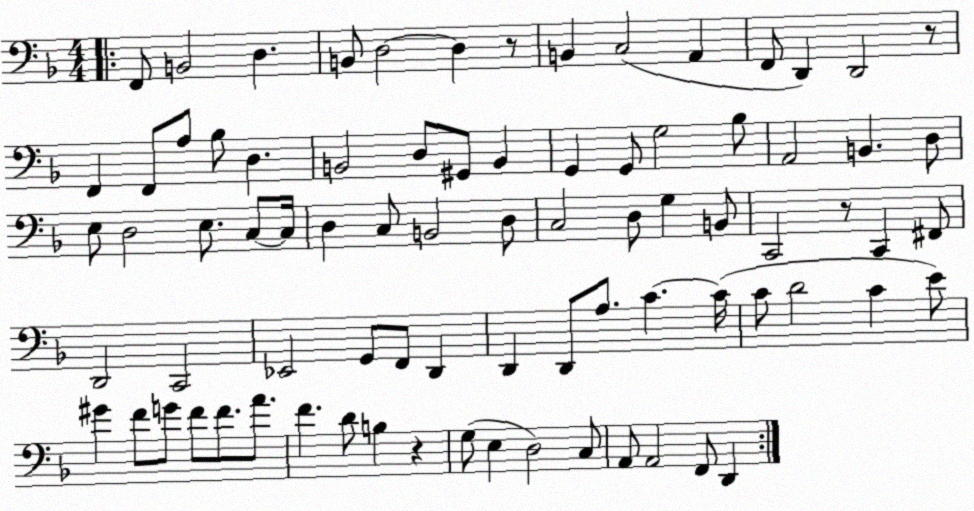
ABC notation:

X:1
T:
M:4/4
L:1/8
K:F clef=bass
|: F,, =B,,4 D,3 | =B,, D,4- D,2 z | =B,,2 (C,4 A,,2 | F,, D,,2) D,,4 z |
F,,2 F,, A, B, D,3 | =B,,4 D, ^G,, =B,,2 | G,,2 G,, G,4 B, | A,,4 =B,,3 D, |
E, D,4 E,3/2 C,- C,/2 | D,2 C, =B,,4 D, | C,4 D, G,2 =B,, | C,,4 z C,,2 ^F,, |
D,,4 C,,4 | _E,,4 G,, F,, D,,2 | D,,2 D,, A,3/2 C3- (C/2 | C D4 C2 E) |
^G2 F =G F F3/2 A3/2 | F3 D =B,2 z2 | (G, E,2 D,4) C, | A,, A,,4 F,, D,,2 :|